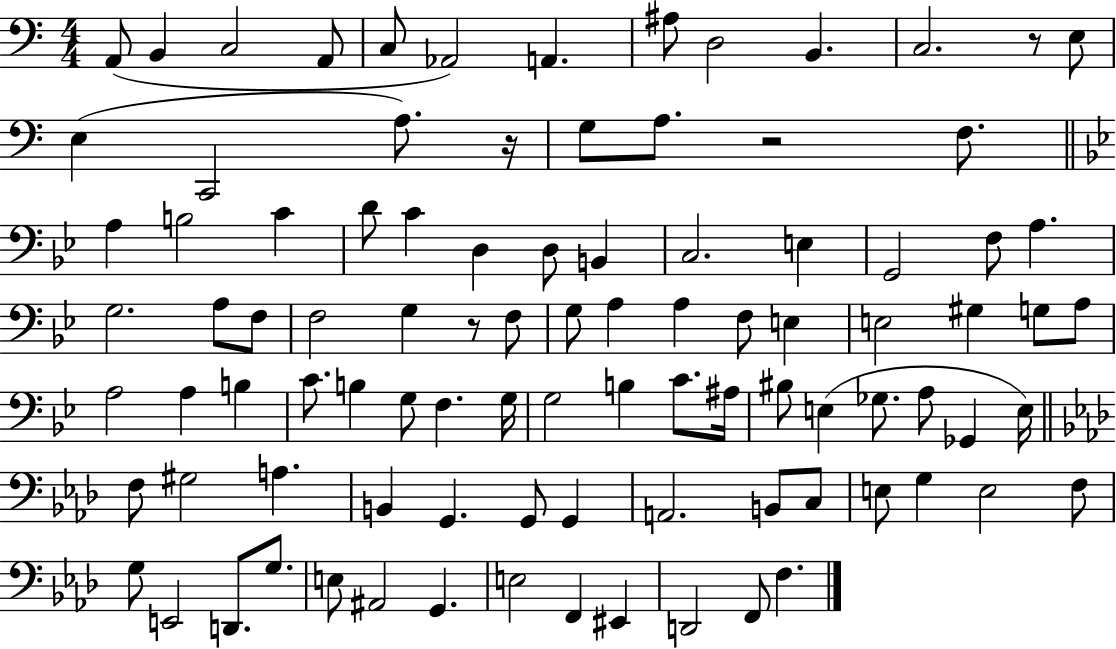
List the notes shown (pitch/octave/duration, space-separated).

A2/e B2/q C3/h A2/e C3/e Ab2/h A2/q. A#3/e D3/h B2/q. C3/h. R/e E3/e E3/q C2/h A3/e. R/s G3/e A3/e. R/h F3/e. A3/q B3/h C4/q D4/e C4/q D3/q D3/e B2/q C3/h. E3/q G2/h F3/e A3/q. G3/h. A3/e F3/e F3/h G3/q R/e F3/e G3/e A3/q A3/q F3/e E3/q E3/h G#3/q G3/e A3/e A3/h A3/q B3/q C4/e. B3/q G3/e F3/q. G3/s G3/h B3/q C4/e. A#3/s B#3/e E3/q Gb3/e. A3/e Gb2/q E3/s F3/e G#3/h A3/q. B2/q G2/q. G2/e G2/q A2/h. B2/e C3/e E3/e G3/q E3/h F3/e G3/e E2/h D2/e. G3/e. E3/e A#2/h G2/q. E3/h F2/q E#2/q D2/h F2/e F3/q.